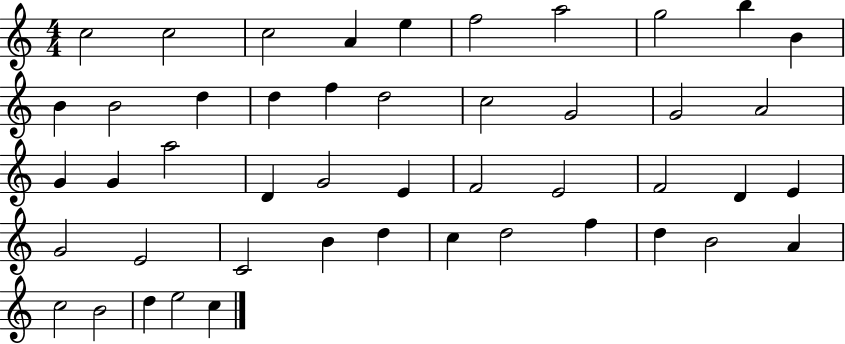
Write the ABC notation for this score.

X:1
T:
M:4/4
L:1/8
K:C
c4 c4 | c4 A2 e2 | f4 a4 | g4 b2 B2 |
B2 B4 d2 | d2 f2 d4 | c4 G4 | G4 A4 |
G2 G2 a4 | D2 G4 E2 | F4 E4 | F4 D2 E2 |
G4 E4 | C4 B2 d2 | c2 d4 f2 | d2 B4 A2 |
c4 B4 | d2 e4 c2 |]